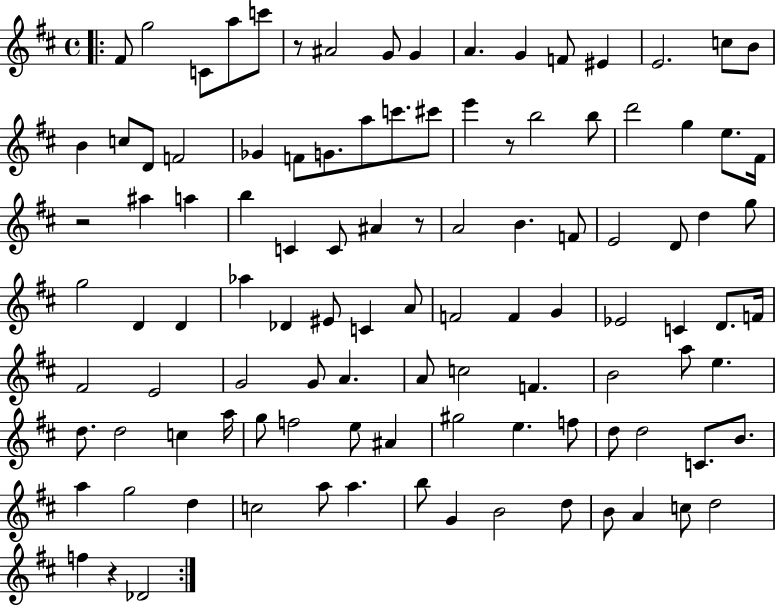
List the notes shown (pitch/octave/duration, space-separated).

F#4/e G5/h C4/e A5/e C6/e R/e A#4/h G4/e G4/q A4/q. G4/q F4/e E#4/q E4/h. C5/e B4/e B4/q C5/e D4/e F4/h Gb4/q F4/e G4/e. A5/e C6/e. C#6/e E6/q R/e B5/h B5/e D6/h G5/q E5/e. F#4/s R/h A#5/q A5/q B5/q C4/q C4/e A#4/q R/e A4/h B4/q. F4/e E4/h D4/e D5/q G5/e G5/h D4/q D4/q Ab5/q Db4/q E#4/e C4/q A4/e F4/h F4/q G4/q Eb4/h C4/q D4/e. F4/s F#4/h E4/h G4/h G4/e A4/q. A4/e C5/h F4/q. B4/h A5/e E5/q. D5/e. D5/h C5/q A5/s G5/e F5/h E5/e A#4/q G#5/h E5/q. F5/e D5/e D5/h C4/e. B4/e. A5/q G5/h D5/q C5/h A5/e A5/q. B5/e G4/q B4/h D5/e B4/e A4/q C5/e D5/h F5/q R/q Db4/h